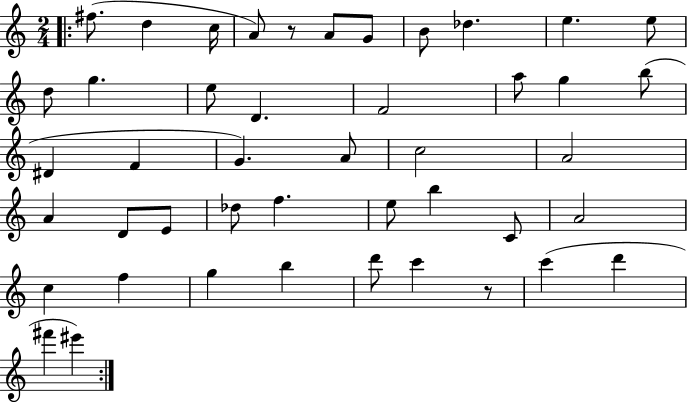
X:1
T:
M:2/4
L:1/8
K:C
|: (^f3/2 d2 c/2 | A) z A G | B _d3 | e3 e |
d g3 | e D3 | F4 | a g2 (b |
^D2 F2 | G3) A | c4 | A4 |
A2 D E | _d f3 | e b2 C | A4 |
c2 f2 | g2 b2 | d' c'2 z | (c'2 d'2 |
^f'2 ^e'2) :|